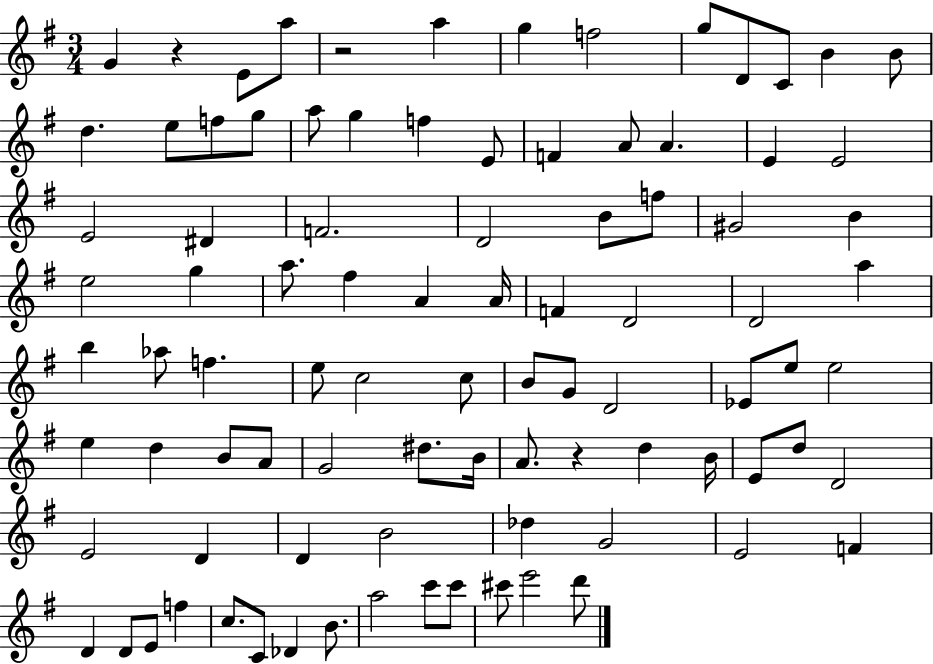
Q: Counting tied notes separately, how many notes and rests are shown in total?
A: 92